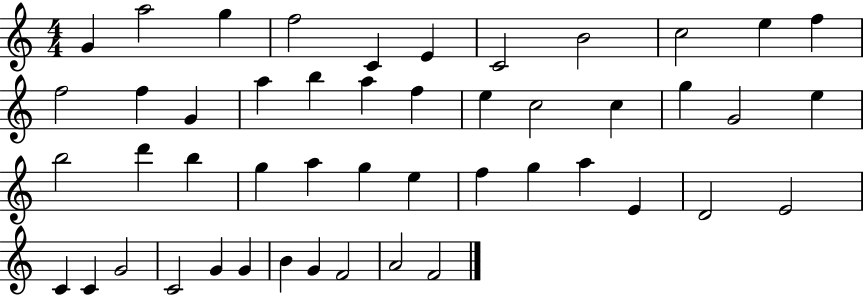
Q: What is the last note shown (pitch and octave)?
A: F4